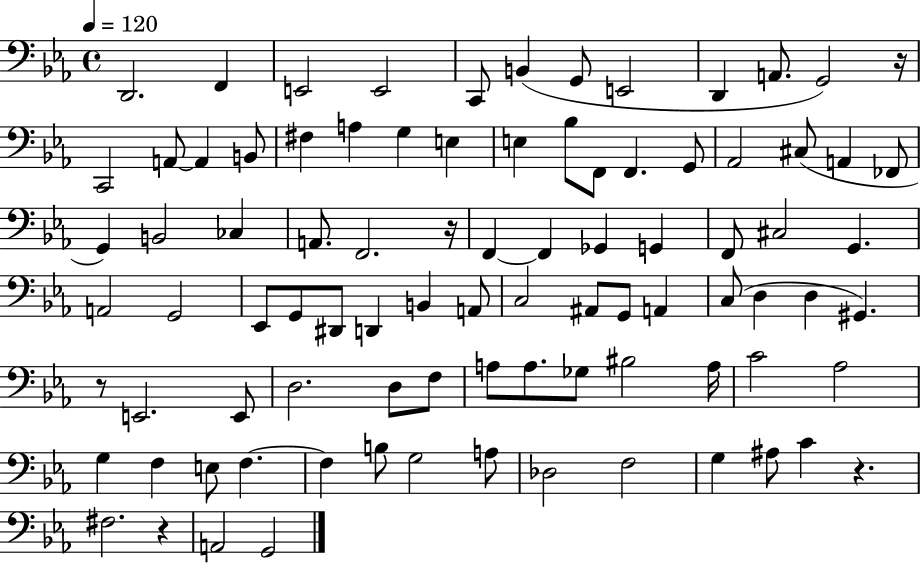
{
  \clef bass
  \time 4/4
  \defaultTimeSignature
  \key ees \major
  \tempo 4 = 120
  d,2. f,4 | e,2 e,2 | c,8 b,4( g,8 e,2 | d,4 a,8. g,2) r16 | \break c,2 a,8~ a,4 b,8 | fis4 a4 g4 e4 | e4 bes8 f,8 f,4. g,8 | aes,2 cis8( a,4 fes,8 | \break g,4) b,2 ces4 | a,8. f,2. r16 | f,4~ f,4 ges,4 g,4 | f,8 cis2 g,4. | \break a,2 g,2 | ees,8 g,8 dis,8 d,4 b,4 a,8 | c2 ais,8 g,8 a,4 | c8( d4 d4 gis,4.) | \break r8 e,2. e,8 | d2. d8 f8 | a8 a8. ges8 bis2 a16 | c'2 aes2 | \break g4 f4 e8 f4.~ | f4 b8 g2 a8 | des2 f2 | g4 ais8 c'4 r4. | \break fis2. r4 | a,2 g,2 | \bar "|."
}